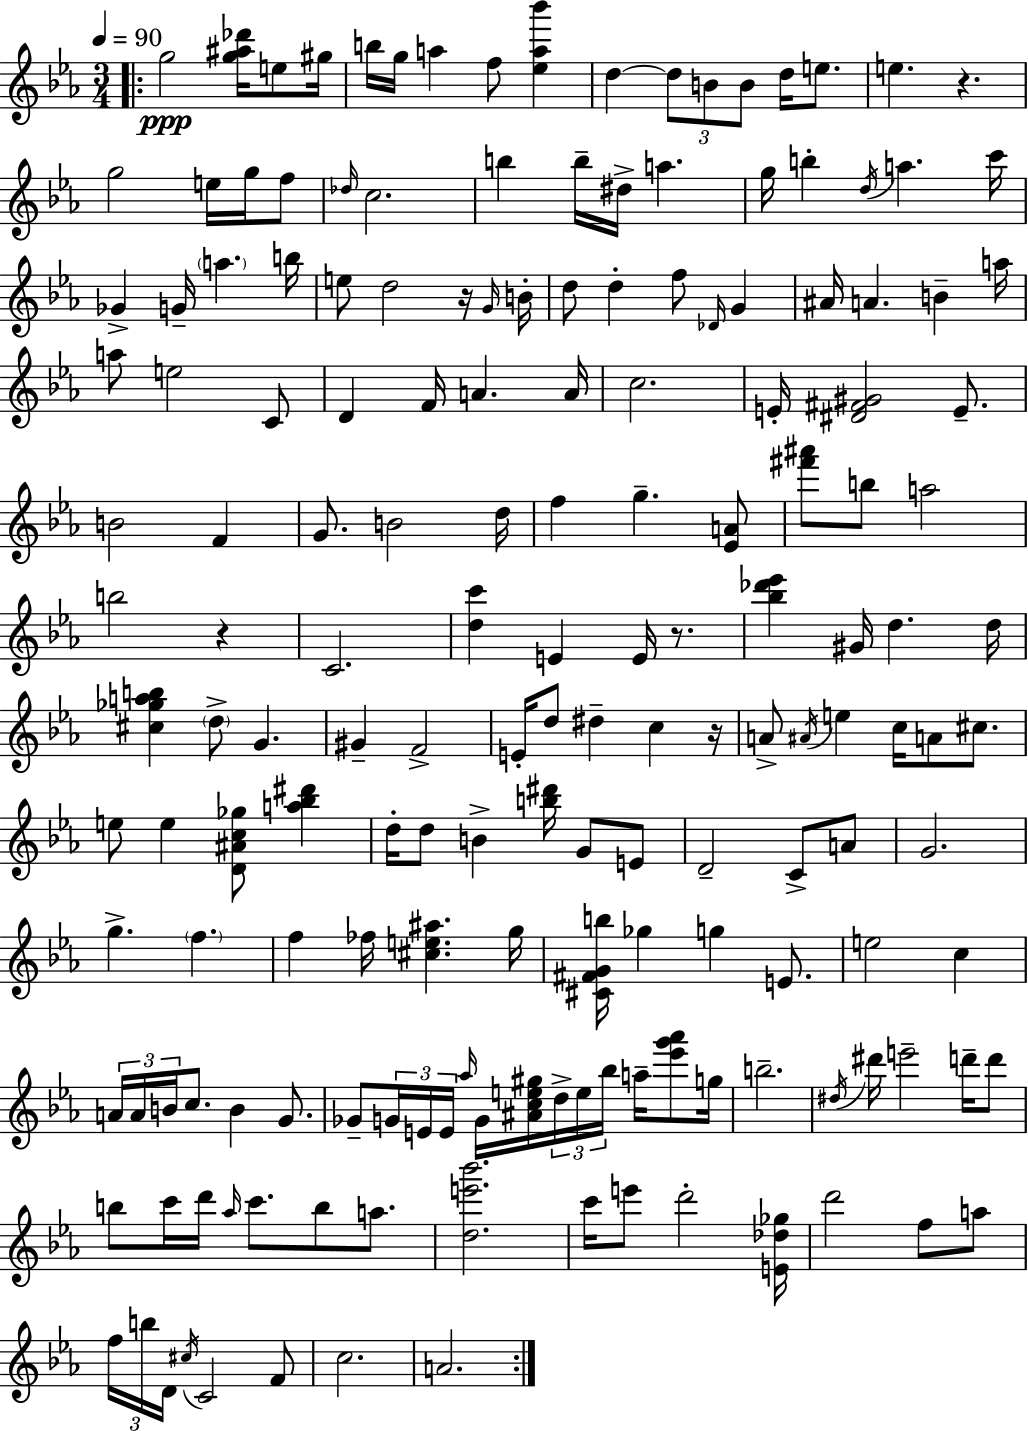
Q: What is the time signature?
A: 3/4